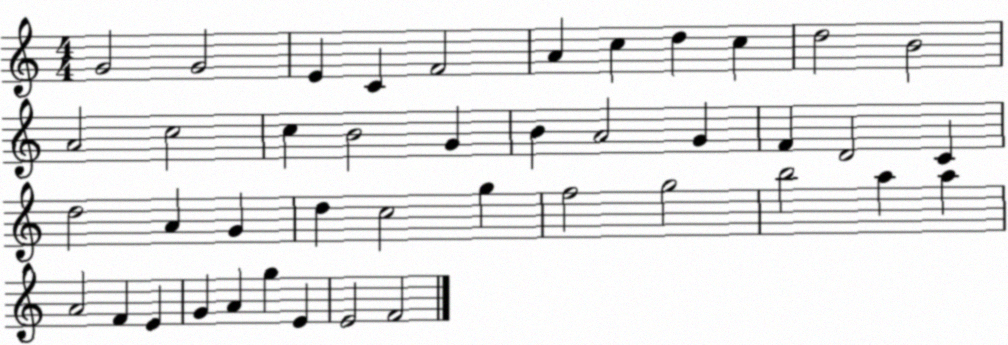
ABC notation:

X:1
T:
M:4/4
L:1/8
K:C
G4 G4 | E2 C2 F4 | A2 c2 d2 c2 | d4 B4 |
A4 c4 | c2 B4 G2 | B2 A4 G2 | F2 D4 C2 |
d4 A2 G2 | d2 c4 g2 | f4 g4 | b4 a2 a2 |
A4 F2 E2 | G2 A2 g2 E2 | E4 F4 |]